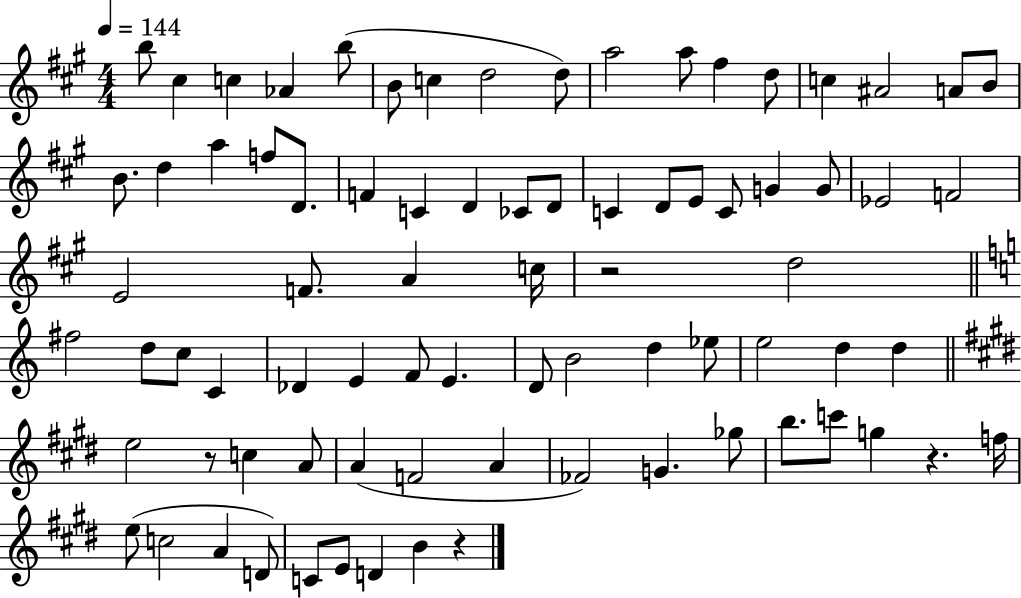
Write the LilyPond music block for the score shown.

{
  \clef treble
  \numericTimeSignature
  \time 4/4
  \key a \major
  \tempo 4 = 144
  b''8 cis''4 c''4 aes'4 b''8( | b'8 c''4 d''2 d''8) | a''2 a''8 fis''4 d''8 | c''4 ais'2 a'8 b'8 | \break b'8. d''4 a''4 f''8 d'8. | f'4 c'4 d'4 ces'8 d'8 | c'4 d'8 e'8 c'8 g'4 g'8 | ees'2 f'2 | \break e'2 f'8. a'4 c''16 | r2 d''2 | \bar "||" \break \key a \minor fis''2 d''8 c''8 c'4 | des'4 e'4 f'8 e'4. | d'8 b'2 d''4 ees''8 | e''2 d''4 d''4 | \break \bar "||" \break \key e \major e''2 r8 c''4 a'8 | a'4( f'2 a'4 | fes'2) g'4. ges''8 | b''8. c'''8 g''4 r4. f''16 | \break e''8( c''2 a'4 d'8) | c'8 e'8 d'4 b'4 r4 | \bar "|."
}